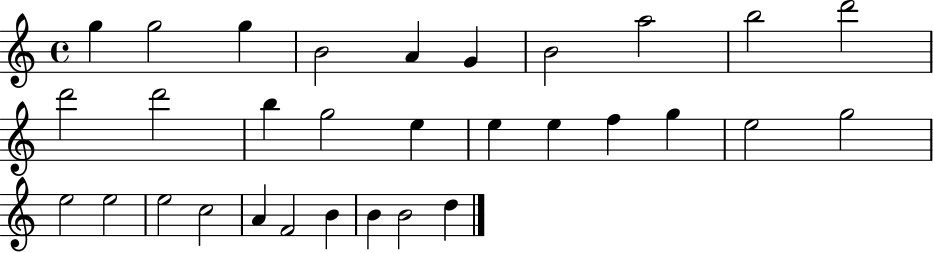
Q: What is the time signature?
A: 4/4